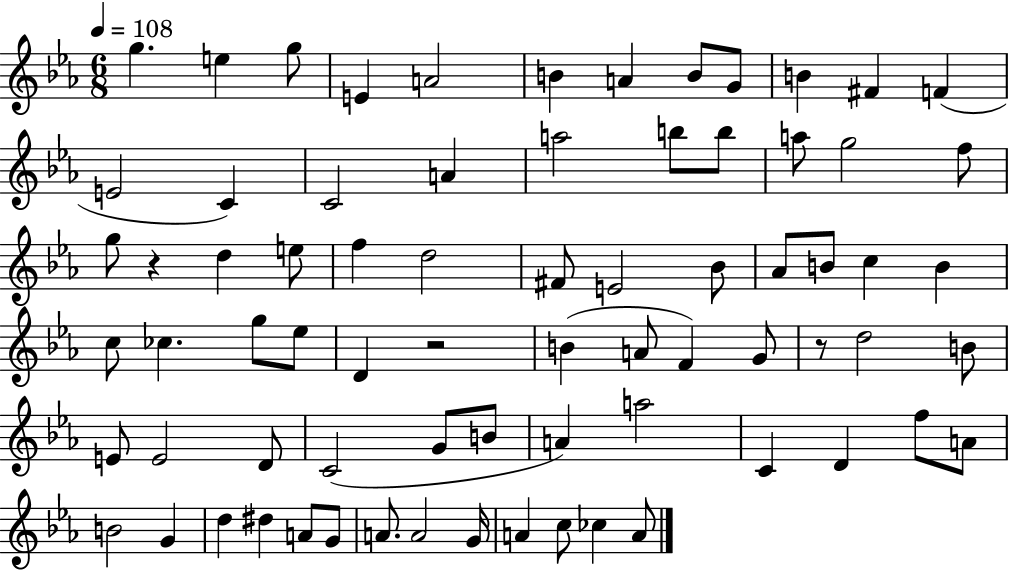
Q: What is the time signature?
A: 6/8